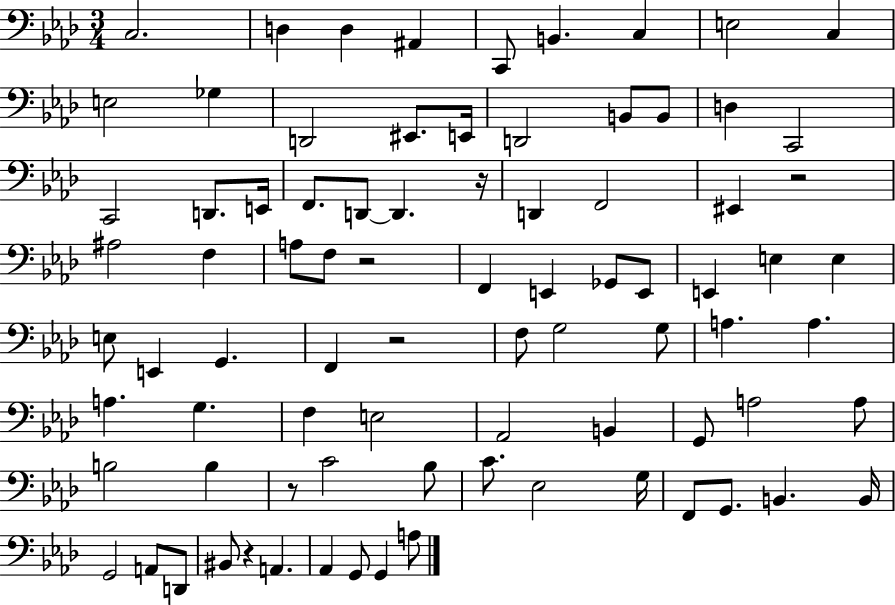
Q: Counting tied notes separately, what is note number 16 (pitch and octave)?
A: B2